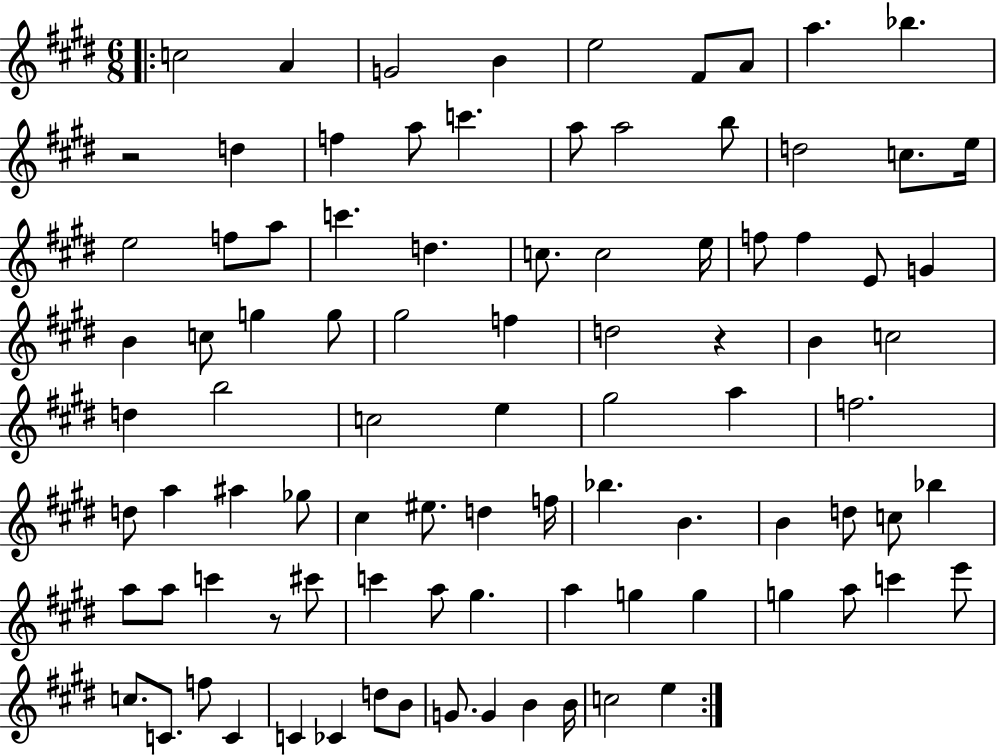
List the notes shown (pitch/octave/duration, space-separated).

C5/h A4/q G4/h B4/q E5/h F#4/e A4/e A5/q. Bb5/q. R/h D5/q F5/q A5/e C6/q. A5/e A5/h B5/e D5/h C5/e. E5/s E5/h F5/e A5/e C6/q. D5/q. C5/e. C5/h E5/s F5/e F5/q E4/e G4/q B4/q C5/e G5/q G5/e G#5/h F5/q D5/h R/q B4/q C5/h D5/q B5/h C5/h E5/q G#5/h A5/q F5/h. D5/e A5/q A#5/q Gb5/e C#5/q E#5/e. D5/q F5/s Bb5/q. B4/q. B4/q D5/e C5/e Bb5/q A5/e A5/e C6/q R/e C#6/e C6/q A5/e G#5/q. A5/q G5/q G5/q G5/q A5/e C6/q E6/e C5/e. C4/e. F5/e C4/q C4/q Cb4/q D5/e B4/e G4/e. G4/q B4/q B4/s C5/h E5/q